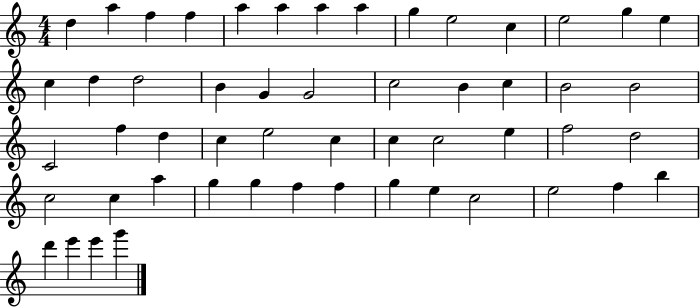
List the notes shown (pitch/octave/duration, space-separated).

D5/q A5/q F5/q F5/q A5/q A5/q A5/q A5/q G5/q E5/h C5/q E5/h G5/q E5/q C5/q D5/q D5/h B4/q G4/q G4/h C5/h B4/q C5/q B4/h B4/h C4/h F5/q D5/q C5/q E5/h C5/q C5/q C5/h E5/q F5/h D5/h C5/h C5/q A5/q G5/q G5/q F5/q F5/q G5/q E5/q C5/h E5/h F5/q B5/q D6/q E6/q E6/q G6/q